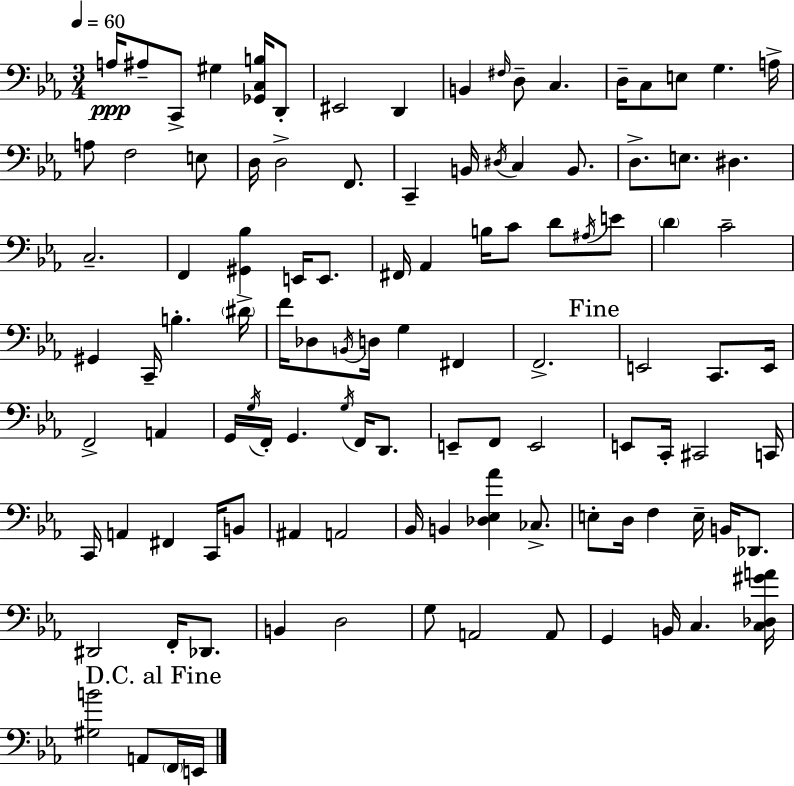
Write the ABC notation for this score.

X:1
T:
M:3/4
L:1/8
Q:1/4=60
K:Eb clef=bass
!ppp!=A,/2 !tenuto!^A, !accent!C,, ^G,2 [_G,,C,=B,]/2 .D,, | ^E,,4 D,,2 | =B,,2 {^F,/2} !tenuto!D, C,3 | !tenuto!D,/2 C, =E, G,3 !accent!=A,/2 |
=A, F,4 =E, | D,/2 !accent!D,4 F,,3/2 | !tenuto!C,,2 =B,,/2 {/^D,/2} C,2 =B,,3/2 | !accent!D,3/2 =E,3/2 ^D,3 |
!tenuto!C,6 | F,,2 [^G,,B,]2 =E,,/2 =E,,3/2 | ^F,,/2 A,,2 =B,/2 C D {/^A,/2} =E | D2 !tenuto!C4 |
^G,,2 !tenuto!C,,/2 .=B,3 !accent!^D/2 | F/2 _D, {/=B,,/2} =D,/2 G,2 ^F,,2 | !accent!F,,6 "^Fine"| =E,,4 C,,3/2 =E,,/2 |
!accent!F,,4 =A,,2 | G,,/2 {/G,/2} .F,,/2 G,,3 {/G,/2} F,,/2 D,,3/2 | !tenuto!=E,, F,, =E,,4 | =E,, .C,,/2 ^C,,4 =C,,/2 |
C,,/2 =A,,2 ^F,,2 C,,/2 =B,, | ^A,,2 =A,,4 | B,,/2 =B,,2 [_D,E,A]2 !accent!_C,3/2 | .=E, D,/2 F,2 !tenuto!=E,/2 =B,,/2 _D,,3/2 |
^D,,4 .F,,/2 _D,,3/2 | =B,,2 D,4 | G, =A,,4 =A,, | G,,2 =B,,/2 C,3 [C,_D,^G=A]/2 |
[^G,=B]4 =A,, F,,/2 =E,,/2 "^D.C. al Fine"|]